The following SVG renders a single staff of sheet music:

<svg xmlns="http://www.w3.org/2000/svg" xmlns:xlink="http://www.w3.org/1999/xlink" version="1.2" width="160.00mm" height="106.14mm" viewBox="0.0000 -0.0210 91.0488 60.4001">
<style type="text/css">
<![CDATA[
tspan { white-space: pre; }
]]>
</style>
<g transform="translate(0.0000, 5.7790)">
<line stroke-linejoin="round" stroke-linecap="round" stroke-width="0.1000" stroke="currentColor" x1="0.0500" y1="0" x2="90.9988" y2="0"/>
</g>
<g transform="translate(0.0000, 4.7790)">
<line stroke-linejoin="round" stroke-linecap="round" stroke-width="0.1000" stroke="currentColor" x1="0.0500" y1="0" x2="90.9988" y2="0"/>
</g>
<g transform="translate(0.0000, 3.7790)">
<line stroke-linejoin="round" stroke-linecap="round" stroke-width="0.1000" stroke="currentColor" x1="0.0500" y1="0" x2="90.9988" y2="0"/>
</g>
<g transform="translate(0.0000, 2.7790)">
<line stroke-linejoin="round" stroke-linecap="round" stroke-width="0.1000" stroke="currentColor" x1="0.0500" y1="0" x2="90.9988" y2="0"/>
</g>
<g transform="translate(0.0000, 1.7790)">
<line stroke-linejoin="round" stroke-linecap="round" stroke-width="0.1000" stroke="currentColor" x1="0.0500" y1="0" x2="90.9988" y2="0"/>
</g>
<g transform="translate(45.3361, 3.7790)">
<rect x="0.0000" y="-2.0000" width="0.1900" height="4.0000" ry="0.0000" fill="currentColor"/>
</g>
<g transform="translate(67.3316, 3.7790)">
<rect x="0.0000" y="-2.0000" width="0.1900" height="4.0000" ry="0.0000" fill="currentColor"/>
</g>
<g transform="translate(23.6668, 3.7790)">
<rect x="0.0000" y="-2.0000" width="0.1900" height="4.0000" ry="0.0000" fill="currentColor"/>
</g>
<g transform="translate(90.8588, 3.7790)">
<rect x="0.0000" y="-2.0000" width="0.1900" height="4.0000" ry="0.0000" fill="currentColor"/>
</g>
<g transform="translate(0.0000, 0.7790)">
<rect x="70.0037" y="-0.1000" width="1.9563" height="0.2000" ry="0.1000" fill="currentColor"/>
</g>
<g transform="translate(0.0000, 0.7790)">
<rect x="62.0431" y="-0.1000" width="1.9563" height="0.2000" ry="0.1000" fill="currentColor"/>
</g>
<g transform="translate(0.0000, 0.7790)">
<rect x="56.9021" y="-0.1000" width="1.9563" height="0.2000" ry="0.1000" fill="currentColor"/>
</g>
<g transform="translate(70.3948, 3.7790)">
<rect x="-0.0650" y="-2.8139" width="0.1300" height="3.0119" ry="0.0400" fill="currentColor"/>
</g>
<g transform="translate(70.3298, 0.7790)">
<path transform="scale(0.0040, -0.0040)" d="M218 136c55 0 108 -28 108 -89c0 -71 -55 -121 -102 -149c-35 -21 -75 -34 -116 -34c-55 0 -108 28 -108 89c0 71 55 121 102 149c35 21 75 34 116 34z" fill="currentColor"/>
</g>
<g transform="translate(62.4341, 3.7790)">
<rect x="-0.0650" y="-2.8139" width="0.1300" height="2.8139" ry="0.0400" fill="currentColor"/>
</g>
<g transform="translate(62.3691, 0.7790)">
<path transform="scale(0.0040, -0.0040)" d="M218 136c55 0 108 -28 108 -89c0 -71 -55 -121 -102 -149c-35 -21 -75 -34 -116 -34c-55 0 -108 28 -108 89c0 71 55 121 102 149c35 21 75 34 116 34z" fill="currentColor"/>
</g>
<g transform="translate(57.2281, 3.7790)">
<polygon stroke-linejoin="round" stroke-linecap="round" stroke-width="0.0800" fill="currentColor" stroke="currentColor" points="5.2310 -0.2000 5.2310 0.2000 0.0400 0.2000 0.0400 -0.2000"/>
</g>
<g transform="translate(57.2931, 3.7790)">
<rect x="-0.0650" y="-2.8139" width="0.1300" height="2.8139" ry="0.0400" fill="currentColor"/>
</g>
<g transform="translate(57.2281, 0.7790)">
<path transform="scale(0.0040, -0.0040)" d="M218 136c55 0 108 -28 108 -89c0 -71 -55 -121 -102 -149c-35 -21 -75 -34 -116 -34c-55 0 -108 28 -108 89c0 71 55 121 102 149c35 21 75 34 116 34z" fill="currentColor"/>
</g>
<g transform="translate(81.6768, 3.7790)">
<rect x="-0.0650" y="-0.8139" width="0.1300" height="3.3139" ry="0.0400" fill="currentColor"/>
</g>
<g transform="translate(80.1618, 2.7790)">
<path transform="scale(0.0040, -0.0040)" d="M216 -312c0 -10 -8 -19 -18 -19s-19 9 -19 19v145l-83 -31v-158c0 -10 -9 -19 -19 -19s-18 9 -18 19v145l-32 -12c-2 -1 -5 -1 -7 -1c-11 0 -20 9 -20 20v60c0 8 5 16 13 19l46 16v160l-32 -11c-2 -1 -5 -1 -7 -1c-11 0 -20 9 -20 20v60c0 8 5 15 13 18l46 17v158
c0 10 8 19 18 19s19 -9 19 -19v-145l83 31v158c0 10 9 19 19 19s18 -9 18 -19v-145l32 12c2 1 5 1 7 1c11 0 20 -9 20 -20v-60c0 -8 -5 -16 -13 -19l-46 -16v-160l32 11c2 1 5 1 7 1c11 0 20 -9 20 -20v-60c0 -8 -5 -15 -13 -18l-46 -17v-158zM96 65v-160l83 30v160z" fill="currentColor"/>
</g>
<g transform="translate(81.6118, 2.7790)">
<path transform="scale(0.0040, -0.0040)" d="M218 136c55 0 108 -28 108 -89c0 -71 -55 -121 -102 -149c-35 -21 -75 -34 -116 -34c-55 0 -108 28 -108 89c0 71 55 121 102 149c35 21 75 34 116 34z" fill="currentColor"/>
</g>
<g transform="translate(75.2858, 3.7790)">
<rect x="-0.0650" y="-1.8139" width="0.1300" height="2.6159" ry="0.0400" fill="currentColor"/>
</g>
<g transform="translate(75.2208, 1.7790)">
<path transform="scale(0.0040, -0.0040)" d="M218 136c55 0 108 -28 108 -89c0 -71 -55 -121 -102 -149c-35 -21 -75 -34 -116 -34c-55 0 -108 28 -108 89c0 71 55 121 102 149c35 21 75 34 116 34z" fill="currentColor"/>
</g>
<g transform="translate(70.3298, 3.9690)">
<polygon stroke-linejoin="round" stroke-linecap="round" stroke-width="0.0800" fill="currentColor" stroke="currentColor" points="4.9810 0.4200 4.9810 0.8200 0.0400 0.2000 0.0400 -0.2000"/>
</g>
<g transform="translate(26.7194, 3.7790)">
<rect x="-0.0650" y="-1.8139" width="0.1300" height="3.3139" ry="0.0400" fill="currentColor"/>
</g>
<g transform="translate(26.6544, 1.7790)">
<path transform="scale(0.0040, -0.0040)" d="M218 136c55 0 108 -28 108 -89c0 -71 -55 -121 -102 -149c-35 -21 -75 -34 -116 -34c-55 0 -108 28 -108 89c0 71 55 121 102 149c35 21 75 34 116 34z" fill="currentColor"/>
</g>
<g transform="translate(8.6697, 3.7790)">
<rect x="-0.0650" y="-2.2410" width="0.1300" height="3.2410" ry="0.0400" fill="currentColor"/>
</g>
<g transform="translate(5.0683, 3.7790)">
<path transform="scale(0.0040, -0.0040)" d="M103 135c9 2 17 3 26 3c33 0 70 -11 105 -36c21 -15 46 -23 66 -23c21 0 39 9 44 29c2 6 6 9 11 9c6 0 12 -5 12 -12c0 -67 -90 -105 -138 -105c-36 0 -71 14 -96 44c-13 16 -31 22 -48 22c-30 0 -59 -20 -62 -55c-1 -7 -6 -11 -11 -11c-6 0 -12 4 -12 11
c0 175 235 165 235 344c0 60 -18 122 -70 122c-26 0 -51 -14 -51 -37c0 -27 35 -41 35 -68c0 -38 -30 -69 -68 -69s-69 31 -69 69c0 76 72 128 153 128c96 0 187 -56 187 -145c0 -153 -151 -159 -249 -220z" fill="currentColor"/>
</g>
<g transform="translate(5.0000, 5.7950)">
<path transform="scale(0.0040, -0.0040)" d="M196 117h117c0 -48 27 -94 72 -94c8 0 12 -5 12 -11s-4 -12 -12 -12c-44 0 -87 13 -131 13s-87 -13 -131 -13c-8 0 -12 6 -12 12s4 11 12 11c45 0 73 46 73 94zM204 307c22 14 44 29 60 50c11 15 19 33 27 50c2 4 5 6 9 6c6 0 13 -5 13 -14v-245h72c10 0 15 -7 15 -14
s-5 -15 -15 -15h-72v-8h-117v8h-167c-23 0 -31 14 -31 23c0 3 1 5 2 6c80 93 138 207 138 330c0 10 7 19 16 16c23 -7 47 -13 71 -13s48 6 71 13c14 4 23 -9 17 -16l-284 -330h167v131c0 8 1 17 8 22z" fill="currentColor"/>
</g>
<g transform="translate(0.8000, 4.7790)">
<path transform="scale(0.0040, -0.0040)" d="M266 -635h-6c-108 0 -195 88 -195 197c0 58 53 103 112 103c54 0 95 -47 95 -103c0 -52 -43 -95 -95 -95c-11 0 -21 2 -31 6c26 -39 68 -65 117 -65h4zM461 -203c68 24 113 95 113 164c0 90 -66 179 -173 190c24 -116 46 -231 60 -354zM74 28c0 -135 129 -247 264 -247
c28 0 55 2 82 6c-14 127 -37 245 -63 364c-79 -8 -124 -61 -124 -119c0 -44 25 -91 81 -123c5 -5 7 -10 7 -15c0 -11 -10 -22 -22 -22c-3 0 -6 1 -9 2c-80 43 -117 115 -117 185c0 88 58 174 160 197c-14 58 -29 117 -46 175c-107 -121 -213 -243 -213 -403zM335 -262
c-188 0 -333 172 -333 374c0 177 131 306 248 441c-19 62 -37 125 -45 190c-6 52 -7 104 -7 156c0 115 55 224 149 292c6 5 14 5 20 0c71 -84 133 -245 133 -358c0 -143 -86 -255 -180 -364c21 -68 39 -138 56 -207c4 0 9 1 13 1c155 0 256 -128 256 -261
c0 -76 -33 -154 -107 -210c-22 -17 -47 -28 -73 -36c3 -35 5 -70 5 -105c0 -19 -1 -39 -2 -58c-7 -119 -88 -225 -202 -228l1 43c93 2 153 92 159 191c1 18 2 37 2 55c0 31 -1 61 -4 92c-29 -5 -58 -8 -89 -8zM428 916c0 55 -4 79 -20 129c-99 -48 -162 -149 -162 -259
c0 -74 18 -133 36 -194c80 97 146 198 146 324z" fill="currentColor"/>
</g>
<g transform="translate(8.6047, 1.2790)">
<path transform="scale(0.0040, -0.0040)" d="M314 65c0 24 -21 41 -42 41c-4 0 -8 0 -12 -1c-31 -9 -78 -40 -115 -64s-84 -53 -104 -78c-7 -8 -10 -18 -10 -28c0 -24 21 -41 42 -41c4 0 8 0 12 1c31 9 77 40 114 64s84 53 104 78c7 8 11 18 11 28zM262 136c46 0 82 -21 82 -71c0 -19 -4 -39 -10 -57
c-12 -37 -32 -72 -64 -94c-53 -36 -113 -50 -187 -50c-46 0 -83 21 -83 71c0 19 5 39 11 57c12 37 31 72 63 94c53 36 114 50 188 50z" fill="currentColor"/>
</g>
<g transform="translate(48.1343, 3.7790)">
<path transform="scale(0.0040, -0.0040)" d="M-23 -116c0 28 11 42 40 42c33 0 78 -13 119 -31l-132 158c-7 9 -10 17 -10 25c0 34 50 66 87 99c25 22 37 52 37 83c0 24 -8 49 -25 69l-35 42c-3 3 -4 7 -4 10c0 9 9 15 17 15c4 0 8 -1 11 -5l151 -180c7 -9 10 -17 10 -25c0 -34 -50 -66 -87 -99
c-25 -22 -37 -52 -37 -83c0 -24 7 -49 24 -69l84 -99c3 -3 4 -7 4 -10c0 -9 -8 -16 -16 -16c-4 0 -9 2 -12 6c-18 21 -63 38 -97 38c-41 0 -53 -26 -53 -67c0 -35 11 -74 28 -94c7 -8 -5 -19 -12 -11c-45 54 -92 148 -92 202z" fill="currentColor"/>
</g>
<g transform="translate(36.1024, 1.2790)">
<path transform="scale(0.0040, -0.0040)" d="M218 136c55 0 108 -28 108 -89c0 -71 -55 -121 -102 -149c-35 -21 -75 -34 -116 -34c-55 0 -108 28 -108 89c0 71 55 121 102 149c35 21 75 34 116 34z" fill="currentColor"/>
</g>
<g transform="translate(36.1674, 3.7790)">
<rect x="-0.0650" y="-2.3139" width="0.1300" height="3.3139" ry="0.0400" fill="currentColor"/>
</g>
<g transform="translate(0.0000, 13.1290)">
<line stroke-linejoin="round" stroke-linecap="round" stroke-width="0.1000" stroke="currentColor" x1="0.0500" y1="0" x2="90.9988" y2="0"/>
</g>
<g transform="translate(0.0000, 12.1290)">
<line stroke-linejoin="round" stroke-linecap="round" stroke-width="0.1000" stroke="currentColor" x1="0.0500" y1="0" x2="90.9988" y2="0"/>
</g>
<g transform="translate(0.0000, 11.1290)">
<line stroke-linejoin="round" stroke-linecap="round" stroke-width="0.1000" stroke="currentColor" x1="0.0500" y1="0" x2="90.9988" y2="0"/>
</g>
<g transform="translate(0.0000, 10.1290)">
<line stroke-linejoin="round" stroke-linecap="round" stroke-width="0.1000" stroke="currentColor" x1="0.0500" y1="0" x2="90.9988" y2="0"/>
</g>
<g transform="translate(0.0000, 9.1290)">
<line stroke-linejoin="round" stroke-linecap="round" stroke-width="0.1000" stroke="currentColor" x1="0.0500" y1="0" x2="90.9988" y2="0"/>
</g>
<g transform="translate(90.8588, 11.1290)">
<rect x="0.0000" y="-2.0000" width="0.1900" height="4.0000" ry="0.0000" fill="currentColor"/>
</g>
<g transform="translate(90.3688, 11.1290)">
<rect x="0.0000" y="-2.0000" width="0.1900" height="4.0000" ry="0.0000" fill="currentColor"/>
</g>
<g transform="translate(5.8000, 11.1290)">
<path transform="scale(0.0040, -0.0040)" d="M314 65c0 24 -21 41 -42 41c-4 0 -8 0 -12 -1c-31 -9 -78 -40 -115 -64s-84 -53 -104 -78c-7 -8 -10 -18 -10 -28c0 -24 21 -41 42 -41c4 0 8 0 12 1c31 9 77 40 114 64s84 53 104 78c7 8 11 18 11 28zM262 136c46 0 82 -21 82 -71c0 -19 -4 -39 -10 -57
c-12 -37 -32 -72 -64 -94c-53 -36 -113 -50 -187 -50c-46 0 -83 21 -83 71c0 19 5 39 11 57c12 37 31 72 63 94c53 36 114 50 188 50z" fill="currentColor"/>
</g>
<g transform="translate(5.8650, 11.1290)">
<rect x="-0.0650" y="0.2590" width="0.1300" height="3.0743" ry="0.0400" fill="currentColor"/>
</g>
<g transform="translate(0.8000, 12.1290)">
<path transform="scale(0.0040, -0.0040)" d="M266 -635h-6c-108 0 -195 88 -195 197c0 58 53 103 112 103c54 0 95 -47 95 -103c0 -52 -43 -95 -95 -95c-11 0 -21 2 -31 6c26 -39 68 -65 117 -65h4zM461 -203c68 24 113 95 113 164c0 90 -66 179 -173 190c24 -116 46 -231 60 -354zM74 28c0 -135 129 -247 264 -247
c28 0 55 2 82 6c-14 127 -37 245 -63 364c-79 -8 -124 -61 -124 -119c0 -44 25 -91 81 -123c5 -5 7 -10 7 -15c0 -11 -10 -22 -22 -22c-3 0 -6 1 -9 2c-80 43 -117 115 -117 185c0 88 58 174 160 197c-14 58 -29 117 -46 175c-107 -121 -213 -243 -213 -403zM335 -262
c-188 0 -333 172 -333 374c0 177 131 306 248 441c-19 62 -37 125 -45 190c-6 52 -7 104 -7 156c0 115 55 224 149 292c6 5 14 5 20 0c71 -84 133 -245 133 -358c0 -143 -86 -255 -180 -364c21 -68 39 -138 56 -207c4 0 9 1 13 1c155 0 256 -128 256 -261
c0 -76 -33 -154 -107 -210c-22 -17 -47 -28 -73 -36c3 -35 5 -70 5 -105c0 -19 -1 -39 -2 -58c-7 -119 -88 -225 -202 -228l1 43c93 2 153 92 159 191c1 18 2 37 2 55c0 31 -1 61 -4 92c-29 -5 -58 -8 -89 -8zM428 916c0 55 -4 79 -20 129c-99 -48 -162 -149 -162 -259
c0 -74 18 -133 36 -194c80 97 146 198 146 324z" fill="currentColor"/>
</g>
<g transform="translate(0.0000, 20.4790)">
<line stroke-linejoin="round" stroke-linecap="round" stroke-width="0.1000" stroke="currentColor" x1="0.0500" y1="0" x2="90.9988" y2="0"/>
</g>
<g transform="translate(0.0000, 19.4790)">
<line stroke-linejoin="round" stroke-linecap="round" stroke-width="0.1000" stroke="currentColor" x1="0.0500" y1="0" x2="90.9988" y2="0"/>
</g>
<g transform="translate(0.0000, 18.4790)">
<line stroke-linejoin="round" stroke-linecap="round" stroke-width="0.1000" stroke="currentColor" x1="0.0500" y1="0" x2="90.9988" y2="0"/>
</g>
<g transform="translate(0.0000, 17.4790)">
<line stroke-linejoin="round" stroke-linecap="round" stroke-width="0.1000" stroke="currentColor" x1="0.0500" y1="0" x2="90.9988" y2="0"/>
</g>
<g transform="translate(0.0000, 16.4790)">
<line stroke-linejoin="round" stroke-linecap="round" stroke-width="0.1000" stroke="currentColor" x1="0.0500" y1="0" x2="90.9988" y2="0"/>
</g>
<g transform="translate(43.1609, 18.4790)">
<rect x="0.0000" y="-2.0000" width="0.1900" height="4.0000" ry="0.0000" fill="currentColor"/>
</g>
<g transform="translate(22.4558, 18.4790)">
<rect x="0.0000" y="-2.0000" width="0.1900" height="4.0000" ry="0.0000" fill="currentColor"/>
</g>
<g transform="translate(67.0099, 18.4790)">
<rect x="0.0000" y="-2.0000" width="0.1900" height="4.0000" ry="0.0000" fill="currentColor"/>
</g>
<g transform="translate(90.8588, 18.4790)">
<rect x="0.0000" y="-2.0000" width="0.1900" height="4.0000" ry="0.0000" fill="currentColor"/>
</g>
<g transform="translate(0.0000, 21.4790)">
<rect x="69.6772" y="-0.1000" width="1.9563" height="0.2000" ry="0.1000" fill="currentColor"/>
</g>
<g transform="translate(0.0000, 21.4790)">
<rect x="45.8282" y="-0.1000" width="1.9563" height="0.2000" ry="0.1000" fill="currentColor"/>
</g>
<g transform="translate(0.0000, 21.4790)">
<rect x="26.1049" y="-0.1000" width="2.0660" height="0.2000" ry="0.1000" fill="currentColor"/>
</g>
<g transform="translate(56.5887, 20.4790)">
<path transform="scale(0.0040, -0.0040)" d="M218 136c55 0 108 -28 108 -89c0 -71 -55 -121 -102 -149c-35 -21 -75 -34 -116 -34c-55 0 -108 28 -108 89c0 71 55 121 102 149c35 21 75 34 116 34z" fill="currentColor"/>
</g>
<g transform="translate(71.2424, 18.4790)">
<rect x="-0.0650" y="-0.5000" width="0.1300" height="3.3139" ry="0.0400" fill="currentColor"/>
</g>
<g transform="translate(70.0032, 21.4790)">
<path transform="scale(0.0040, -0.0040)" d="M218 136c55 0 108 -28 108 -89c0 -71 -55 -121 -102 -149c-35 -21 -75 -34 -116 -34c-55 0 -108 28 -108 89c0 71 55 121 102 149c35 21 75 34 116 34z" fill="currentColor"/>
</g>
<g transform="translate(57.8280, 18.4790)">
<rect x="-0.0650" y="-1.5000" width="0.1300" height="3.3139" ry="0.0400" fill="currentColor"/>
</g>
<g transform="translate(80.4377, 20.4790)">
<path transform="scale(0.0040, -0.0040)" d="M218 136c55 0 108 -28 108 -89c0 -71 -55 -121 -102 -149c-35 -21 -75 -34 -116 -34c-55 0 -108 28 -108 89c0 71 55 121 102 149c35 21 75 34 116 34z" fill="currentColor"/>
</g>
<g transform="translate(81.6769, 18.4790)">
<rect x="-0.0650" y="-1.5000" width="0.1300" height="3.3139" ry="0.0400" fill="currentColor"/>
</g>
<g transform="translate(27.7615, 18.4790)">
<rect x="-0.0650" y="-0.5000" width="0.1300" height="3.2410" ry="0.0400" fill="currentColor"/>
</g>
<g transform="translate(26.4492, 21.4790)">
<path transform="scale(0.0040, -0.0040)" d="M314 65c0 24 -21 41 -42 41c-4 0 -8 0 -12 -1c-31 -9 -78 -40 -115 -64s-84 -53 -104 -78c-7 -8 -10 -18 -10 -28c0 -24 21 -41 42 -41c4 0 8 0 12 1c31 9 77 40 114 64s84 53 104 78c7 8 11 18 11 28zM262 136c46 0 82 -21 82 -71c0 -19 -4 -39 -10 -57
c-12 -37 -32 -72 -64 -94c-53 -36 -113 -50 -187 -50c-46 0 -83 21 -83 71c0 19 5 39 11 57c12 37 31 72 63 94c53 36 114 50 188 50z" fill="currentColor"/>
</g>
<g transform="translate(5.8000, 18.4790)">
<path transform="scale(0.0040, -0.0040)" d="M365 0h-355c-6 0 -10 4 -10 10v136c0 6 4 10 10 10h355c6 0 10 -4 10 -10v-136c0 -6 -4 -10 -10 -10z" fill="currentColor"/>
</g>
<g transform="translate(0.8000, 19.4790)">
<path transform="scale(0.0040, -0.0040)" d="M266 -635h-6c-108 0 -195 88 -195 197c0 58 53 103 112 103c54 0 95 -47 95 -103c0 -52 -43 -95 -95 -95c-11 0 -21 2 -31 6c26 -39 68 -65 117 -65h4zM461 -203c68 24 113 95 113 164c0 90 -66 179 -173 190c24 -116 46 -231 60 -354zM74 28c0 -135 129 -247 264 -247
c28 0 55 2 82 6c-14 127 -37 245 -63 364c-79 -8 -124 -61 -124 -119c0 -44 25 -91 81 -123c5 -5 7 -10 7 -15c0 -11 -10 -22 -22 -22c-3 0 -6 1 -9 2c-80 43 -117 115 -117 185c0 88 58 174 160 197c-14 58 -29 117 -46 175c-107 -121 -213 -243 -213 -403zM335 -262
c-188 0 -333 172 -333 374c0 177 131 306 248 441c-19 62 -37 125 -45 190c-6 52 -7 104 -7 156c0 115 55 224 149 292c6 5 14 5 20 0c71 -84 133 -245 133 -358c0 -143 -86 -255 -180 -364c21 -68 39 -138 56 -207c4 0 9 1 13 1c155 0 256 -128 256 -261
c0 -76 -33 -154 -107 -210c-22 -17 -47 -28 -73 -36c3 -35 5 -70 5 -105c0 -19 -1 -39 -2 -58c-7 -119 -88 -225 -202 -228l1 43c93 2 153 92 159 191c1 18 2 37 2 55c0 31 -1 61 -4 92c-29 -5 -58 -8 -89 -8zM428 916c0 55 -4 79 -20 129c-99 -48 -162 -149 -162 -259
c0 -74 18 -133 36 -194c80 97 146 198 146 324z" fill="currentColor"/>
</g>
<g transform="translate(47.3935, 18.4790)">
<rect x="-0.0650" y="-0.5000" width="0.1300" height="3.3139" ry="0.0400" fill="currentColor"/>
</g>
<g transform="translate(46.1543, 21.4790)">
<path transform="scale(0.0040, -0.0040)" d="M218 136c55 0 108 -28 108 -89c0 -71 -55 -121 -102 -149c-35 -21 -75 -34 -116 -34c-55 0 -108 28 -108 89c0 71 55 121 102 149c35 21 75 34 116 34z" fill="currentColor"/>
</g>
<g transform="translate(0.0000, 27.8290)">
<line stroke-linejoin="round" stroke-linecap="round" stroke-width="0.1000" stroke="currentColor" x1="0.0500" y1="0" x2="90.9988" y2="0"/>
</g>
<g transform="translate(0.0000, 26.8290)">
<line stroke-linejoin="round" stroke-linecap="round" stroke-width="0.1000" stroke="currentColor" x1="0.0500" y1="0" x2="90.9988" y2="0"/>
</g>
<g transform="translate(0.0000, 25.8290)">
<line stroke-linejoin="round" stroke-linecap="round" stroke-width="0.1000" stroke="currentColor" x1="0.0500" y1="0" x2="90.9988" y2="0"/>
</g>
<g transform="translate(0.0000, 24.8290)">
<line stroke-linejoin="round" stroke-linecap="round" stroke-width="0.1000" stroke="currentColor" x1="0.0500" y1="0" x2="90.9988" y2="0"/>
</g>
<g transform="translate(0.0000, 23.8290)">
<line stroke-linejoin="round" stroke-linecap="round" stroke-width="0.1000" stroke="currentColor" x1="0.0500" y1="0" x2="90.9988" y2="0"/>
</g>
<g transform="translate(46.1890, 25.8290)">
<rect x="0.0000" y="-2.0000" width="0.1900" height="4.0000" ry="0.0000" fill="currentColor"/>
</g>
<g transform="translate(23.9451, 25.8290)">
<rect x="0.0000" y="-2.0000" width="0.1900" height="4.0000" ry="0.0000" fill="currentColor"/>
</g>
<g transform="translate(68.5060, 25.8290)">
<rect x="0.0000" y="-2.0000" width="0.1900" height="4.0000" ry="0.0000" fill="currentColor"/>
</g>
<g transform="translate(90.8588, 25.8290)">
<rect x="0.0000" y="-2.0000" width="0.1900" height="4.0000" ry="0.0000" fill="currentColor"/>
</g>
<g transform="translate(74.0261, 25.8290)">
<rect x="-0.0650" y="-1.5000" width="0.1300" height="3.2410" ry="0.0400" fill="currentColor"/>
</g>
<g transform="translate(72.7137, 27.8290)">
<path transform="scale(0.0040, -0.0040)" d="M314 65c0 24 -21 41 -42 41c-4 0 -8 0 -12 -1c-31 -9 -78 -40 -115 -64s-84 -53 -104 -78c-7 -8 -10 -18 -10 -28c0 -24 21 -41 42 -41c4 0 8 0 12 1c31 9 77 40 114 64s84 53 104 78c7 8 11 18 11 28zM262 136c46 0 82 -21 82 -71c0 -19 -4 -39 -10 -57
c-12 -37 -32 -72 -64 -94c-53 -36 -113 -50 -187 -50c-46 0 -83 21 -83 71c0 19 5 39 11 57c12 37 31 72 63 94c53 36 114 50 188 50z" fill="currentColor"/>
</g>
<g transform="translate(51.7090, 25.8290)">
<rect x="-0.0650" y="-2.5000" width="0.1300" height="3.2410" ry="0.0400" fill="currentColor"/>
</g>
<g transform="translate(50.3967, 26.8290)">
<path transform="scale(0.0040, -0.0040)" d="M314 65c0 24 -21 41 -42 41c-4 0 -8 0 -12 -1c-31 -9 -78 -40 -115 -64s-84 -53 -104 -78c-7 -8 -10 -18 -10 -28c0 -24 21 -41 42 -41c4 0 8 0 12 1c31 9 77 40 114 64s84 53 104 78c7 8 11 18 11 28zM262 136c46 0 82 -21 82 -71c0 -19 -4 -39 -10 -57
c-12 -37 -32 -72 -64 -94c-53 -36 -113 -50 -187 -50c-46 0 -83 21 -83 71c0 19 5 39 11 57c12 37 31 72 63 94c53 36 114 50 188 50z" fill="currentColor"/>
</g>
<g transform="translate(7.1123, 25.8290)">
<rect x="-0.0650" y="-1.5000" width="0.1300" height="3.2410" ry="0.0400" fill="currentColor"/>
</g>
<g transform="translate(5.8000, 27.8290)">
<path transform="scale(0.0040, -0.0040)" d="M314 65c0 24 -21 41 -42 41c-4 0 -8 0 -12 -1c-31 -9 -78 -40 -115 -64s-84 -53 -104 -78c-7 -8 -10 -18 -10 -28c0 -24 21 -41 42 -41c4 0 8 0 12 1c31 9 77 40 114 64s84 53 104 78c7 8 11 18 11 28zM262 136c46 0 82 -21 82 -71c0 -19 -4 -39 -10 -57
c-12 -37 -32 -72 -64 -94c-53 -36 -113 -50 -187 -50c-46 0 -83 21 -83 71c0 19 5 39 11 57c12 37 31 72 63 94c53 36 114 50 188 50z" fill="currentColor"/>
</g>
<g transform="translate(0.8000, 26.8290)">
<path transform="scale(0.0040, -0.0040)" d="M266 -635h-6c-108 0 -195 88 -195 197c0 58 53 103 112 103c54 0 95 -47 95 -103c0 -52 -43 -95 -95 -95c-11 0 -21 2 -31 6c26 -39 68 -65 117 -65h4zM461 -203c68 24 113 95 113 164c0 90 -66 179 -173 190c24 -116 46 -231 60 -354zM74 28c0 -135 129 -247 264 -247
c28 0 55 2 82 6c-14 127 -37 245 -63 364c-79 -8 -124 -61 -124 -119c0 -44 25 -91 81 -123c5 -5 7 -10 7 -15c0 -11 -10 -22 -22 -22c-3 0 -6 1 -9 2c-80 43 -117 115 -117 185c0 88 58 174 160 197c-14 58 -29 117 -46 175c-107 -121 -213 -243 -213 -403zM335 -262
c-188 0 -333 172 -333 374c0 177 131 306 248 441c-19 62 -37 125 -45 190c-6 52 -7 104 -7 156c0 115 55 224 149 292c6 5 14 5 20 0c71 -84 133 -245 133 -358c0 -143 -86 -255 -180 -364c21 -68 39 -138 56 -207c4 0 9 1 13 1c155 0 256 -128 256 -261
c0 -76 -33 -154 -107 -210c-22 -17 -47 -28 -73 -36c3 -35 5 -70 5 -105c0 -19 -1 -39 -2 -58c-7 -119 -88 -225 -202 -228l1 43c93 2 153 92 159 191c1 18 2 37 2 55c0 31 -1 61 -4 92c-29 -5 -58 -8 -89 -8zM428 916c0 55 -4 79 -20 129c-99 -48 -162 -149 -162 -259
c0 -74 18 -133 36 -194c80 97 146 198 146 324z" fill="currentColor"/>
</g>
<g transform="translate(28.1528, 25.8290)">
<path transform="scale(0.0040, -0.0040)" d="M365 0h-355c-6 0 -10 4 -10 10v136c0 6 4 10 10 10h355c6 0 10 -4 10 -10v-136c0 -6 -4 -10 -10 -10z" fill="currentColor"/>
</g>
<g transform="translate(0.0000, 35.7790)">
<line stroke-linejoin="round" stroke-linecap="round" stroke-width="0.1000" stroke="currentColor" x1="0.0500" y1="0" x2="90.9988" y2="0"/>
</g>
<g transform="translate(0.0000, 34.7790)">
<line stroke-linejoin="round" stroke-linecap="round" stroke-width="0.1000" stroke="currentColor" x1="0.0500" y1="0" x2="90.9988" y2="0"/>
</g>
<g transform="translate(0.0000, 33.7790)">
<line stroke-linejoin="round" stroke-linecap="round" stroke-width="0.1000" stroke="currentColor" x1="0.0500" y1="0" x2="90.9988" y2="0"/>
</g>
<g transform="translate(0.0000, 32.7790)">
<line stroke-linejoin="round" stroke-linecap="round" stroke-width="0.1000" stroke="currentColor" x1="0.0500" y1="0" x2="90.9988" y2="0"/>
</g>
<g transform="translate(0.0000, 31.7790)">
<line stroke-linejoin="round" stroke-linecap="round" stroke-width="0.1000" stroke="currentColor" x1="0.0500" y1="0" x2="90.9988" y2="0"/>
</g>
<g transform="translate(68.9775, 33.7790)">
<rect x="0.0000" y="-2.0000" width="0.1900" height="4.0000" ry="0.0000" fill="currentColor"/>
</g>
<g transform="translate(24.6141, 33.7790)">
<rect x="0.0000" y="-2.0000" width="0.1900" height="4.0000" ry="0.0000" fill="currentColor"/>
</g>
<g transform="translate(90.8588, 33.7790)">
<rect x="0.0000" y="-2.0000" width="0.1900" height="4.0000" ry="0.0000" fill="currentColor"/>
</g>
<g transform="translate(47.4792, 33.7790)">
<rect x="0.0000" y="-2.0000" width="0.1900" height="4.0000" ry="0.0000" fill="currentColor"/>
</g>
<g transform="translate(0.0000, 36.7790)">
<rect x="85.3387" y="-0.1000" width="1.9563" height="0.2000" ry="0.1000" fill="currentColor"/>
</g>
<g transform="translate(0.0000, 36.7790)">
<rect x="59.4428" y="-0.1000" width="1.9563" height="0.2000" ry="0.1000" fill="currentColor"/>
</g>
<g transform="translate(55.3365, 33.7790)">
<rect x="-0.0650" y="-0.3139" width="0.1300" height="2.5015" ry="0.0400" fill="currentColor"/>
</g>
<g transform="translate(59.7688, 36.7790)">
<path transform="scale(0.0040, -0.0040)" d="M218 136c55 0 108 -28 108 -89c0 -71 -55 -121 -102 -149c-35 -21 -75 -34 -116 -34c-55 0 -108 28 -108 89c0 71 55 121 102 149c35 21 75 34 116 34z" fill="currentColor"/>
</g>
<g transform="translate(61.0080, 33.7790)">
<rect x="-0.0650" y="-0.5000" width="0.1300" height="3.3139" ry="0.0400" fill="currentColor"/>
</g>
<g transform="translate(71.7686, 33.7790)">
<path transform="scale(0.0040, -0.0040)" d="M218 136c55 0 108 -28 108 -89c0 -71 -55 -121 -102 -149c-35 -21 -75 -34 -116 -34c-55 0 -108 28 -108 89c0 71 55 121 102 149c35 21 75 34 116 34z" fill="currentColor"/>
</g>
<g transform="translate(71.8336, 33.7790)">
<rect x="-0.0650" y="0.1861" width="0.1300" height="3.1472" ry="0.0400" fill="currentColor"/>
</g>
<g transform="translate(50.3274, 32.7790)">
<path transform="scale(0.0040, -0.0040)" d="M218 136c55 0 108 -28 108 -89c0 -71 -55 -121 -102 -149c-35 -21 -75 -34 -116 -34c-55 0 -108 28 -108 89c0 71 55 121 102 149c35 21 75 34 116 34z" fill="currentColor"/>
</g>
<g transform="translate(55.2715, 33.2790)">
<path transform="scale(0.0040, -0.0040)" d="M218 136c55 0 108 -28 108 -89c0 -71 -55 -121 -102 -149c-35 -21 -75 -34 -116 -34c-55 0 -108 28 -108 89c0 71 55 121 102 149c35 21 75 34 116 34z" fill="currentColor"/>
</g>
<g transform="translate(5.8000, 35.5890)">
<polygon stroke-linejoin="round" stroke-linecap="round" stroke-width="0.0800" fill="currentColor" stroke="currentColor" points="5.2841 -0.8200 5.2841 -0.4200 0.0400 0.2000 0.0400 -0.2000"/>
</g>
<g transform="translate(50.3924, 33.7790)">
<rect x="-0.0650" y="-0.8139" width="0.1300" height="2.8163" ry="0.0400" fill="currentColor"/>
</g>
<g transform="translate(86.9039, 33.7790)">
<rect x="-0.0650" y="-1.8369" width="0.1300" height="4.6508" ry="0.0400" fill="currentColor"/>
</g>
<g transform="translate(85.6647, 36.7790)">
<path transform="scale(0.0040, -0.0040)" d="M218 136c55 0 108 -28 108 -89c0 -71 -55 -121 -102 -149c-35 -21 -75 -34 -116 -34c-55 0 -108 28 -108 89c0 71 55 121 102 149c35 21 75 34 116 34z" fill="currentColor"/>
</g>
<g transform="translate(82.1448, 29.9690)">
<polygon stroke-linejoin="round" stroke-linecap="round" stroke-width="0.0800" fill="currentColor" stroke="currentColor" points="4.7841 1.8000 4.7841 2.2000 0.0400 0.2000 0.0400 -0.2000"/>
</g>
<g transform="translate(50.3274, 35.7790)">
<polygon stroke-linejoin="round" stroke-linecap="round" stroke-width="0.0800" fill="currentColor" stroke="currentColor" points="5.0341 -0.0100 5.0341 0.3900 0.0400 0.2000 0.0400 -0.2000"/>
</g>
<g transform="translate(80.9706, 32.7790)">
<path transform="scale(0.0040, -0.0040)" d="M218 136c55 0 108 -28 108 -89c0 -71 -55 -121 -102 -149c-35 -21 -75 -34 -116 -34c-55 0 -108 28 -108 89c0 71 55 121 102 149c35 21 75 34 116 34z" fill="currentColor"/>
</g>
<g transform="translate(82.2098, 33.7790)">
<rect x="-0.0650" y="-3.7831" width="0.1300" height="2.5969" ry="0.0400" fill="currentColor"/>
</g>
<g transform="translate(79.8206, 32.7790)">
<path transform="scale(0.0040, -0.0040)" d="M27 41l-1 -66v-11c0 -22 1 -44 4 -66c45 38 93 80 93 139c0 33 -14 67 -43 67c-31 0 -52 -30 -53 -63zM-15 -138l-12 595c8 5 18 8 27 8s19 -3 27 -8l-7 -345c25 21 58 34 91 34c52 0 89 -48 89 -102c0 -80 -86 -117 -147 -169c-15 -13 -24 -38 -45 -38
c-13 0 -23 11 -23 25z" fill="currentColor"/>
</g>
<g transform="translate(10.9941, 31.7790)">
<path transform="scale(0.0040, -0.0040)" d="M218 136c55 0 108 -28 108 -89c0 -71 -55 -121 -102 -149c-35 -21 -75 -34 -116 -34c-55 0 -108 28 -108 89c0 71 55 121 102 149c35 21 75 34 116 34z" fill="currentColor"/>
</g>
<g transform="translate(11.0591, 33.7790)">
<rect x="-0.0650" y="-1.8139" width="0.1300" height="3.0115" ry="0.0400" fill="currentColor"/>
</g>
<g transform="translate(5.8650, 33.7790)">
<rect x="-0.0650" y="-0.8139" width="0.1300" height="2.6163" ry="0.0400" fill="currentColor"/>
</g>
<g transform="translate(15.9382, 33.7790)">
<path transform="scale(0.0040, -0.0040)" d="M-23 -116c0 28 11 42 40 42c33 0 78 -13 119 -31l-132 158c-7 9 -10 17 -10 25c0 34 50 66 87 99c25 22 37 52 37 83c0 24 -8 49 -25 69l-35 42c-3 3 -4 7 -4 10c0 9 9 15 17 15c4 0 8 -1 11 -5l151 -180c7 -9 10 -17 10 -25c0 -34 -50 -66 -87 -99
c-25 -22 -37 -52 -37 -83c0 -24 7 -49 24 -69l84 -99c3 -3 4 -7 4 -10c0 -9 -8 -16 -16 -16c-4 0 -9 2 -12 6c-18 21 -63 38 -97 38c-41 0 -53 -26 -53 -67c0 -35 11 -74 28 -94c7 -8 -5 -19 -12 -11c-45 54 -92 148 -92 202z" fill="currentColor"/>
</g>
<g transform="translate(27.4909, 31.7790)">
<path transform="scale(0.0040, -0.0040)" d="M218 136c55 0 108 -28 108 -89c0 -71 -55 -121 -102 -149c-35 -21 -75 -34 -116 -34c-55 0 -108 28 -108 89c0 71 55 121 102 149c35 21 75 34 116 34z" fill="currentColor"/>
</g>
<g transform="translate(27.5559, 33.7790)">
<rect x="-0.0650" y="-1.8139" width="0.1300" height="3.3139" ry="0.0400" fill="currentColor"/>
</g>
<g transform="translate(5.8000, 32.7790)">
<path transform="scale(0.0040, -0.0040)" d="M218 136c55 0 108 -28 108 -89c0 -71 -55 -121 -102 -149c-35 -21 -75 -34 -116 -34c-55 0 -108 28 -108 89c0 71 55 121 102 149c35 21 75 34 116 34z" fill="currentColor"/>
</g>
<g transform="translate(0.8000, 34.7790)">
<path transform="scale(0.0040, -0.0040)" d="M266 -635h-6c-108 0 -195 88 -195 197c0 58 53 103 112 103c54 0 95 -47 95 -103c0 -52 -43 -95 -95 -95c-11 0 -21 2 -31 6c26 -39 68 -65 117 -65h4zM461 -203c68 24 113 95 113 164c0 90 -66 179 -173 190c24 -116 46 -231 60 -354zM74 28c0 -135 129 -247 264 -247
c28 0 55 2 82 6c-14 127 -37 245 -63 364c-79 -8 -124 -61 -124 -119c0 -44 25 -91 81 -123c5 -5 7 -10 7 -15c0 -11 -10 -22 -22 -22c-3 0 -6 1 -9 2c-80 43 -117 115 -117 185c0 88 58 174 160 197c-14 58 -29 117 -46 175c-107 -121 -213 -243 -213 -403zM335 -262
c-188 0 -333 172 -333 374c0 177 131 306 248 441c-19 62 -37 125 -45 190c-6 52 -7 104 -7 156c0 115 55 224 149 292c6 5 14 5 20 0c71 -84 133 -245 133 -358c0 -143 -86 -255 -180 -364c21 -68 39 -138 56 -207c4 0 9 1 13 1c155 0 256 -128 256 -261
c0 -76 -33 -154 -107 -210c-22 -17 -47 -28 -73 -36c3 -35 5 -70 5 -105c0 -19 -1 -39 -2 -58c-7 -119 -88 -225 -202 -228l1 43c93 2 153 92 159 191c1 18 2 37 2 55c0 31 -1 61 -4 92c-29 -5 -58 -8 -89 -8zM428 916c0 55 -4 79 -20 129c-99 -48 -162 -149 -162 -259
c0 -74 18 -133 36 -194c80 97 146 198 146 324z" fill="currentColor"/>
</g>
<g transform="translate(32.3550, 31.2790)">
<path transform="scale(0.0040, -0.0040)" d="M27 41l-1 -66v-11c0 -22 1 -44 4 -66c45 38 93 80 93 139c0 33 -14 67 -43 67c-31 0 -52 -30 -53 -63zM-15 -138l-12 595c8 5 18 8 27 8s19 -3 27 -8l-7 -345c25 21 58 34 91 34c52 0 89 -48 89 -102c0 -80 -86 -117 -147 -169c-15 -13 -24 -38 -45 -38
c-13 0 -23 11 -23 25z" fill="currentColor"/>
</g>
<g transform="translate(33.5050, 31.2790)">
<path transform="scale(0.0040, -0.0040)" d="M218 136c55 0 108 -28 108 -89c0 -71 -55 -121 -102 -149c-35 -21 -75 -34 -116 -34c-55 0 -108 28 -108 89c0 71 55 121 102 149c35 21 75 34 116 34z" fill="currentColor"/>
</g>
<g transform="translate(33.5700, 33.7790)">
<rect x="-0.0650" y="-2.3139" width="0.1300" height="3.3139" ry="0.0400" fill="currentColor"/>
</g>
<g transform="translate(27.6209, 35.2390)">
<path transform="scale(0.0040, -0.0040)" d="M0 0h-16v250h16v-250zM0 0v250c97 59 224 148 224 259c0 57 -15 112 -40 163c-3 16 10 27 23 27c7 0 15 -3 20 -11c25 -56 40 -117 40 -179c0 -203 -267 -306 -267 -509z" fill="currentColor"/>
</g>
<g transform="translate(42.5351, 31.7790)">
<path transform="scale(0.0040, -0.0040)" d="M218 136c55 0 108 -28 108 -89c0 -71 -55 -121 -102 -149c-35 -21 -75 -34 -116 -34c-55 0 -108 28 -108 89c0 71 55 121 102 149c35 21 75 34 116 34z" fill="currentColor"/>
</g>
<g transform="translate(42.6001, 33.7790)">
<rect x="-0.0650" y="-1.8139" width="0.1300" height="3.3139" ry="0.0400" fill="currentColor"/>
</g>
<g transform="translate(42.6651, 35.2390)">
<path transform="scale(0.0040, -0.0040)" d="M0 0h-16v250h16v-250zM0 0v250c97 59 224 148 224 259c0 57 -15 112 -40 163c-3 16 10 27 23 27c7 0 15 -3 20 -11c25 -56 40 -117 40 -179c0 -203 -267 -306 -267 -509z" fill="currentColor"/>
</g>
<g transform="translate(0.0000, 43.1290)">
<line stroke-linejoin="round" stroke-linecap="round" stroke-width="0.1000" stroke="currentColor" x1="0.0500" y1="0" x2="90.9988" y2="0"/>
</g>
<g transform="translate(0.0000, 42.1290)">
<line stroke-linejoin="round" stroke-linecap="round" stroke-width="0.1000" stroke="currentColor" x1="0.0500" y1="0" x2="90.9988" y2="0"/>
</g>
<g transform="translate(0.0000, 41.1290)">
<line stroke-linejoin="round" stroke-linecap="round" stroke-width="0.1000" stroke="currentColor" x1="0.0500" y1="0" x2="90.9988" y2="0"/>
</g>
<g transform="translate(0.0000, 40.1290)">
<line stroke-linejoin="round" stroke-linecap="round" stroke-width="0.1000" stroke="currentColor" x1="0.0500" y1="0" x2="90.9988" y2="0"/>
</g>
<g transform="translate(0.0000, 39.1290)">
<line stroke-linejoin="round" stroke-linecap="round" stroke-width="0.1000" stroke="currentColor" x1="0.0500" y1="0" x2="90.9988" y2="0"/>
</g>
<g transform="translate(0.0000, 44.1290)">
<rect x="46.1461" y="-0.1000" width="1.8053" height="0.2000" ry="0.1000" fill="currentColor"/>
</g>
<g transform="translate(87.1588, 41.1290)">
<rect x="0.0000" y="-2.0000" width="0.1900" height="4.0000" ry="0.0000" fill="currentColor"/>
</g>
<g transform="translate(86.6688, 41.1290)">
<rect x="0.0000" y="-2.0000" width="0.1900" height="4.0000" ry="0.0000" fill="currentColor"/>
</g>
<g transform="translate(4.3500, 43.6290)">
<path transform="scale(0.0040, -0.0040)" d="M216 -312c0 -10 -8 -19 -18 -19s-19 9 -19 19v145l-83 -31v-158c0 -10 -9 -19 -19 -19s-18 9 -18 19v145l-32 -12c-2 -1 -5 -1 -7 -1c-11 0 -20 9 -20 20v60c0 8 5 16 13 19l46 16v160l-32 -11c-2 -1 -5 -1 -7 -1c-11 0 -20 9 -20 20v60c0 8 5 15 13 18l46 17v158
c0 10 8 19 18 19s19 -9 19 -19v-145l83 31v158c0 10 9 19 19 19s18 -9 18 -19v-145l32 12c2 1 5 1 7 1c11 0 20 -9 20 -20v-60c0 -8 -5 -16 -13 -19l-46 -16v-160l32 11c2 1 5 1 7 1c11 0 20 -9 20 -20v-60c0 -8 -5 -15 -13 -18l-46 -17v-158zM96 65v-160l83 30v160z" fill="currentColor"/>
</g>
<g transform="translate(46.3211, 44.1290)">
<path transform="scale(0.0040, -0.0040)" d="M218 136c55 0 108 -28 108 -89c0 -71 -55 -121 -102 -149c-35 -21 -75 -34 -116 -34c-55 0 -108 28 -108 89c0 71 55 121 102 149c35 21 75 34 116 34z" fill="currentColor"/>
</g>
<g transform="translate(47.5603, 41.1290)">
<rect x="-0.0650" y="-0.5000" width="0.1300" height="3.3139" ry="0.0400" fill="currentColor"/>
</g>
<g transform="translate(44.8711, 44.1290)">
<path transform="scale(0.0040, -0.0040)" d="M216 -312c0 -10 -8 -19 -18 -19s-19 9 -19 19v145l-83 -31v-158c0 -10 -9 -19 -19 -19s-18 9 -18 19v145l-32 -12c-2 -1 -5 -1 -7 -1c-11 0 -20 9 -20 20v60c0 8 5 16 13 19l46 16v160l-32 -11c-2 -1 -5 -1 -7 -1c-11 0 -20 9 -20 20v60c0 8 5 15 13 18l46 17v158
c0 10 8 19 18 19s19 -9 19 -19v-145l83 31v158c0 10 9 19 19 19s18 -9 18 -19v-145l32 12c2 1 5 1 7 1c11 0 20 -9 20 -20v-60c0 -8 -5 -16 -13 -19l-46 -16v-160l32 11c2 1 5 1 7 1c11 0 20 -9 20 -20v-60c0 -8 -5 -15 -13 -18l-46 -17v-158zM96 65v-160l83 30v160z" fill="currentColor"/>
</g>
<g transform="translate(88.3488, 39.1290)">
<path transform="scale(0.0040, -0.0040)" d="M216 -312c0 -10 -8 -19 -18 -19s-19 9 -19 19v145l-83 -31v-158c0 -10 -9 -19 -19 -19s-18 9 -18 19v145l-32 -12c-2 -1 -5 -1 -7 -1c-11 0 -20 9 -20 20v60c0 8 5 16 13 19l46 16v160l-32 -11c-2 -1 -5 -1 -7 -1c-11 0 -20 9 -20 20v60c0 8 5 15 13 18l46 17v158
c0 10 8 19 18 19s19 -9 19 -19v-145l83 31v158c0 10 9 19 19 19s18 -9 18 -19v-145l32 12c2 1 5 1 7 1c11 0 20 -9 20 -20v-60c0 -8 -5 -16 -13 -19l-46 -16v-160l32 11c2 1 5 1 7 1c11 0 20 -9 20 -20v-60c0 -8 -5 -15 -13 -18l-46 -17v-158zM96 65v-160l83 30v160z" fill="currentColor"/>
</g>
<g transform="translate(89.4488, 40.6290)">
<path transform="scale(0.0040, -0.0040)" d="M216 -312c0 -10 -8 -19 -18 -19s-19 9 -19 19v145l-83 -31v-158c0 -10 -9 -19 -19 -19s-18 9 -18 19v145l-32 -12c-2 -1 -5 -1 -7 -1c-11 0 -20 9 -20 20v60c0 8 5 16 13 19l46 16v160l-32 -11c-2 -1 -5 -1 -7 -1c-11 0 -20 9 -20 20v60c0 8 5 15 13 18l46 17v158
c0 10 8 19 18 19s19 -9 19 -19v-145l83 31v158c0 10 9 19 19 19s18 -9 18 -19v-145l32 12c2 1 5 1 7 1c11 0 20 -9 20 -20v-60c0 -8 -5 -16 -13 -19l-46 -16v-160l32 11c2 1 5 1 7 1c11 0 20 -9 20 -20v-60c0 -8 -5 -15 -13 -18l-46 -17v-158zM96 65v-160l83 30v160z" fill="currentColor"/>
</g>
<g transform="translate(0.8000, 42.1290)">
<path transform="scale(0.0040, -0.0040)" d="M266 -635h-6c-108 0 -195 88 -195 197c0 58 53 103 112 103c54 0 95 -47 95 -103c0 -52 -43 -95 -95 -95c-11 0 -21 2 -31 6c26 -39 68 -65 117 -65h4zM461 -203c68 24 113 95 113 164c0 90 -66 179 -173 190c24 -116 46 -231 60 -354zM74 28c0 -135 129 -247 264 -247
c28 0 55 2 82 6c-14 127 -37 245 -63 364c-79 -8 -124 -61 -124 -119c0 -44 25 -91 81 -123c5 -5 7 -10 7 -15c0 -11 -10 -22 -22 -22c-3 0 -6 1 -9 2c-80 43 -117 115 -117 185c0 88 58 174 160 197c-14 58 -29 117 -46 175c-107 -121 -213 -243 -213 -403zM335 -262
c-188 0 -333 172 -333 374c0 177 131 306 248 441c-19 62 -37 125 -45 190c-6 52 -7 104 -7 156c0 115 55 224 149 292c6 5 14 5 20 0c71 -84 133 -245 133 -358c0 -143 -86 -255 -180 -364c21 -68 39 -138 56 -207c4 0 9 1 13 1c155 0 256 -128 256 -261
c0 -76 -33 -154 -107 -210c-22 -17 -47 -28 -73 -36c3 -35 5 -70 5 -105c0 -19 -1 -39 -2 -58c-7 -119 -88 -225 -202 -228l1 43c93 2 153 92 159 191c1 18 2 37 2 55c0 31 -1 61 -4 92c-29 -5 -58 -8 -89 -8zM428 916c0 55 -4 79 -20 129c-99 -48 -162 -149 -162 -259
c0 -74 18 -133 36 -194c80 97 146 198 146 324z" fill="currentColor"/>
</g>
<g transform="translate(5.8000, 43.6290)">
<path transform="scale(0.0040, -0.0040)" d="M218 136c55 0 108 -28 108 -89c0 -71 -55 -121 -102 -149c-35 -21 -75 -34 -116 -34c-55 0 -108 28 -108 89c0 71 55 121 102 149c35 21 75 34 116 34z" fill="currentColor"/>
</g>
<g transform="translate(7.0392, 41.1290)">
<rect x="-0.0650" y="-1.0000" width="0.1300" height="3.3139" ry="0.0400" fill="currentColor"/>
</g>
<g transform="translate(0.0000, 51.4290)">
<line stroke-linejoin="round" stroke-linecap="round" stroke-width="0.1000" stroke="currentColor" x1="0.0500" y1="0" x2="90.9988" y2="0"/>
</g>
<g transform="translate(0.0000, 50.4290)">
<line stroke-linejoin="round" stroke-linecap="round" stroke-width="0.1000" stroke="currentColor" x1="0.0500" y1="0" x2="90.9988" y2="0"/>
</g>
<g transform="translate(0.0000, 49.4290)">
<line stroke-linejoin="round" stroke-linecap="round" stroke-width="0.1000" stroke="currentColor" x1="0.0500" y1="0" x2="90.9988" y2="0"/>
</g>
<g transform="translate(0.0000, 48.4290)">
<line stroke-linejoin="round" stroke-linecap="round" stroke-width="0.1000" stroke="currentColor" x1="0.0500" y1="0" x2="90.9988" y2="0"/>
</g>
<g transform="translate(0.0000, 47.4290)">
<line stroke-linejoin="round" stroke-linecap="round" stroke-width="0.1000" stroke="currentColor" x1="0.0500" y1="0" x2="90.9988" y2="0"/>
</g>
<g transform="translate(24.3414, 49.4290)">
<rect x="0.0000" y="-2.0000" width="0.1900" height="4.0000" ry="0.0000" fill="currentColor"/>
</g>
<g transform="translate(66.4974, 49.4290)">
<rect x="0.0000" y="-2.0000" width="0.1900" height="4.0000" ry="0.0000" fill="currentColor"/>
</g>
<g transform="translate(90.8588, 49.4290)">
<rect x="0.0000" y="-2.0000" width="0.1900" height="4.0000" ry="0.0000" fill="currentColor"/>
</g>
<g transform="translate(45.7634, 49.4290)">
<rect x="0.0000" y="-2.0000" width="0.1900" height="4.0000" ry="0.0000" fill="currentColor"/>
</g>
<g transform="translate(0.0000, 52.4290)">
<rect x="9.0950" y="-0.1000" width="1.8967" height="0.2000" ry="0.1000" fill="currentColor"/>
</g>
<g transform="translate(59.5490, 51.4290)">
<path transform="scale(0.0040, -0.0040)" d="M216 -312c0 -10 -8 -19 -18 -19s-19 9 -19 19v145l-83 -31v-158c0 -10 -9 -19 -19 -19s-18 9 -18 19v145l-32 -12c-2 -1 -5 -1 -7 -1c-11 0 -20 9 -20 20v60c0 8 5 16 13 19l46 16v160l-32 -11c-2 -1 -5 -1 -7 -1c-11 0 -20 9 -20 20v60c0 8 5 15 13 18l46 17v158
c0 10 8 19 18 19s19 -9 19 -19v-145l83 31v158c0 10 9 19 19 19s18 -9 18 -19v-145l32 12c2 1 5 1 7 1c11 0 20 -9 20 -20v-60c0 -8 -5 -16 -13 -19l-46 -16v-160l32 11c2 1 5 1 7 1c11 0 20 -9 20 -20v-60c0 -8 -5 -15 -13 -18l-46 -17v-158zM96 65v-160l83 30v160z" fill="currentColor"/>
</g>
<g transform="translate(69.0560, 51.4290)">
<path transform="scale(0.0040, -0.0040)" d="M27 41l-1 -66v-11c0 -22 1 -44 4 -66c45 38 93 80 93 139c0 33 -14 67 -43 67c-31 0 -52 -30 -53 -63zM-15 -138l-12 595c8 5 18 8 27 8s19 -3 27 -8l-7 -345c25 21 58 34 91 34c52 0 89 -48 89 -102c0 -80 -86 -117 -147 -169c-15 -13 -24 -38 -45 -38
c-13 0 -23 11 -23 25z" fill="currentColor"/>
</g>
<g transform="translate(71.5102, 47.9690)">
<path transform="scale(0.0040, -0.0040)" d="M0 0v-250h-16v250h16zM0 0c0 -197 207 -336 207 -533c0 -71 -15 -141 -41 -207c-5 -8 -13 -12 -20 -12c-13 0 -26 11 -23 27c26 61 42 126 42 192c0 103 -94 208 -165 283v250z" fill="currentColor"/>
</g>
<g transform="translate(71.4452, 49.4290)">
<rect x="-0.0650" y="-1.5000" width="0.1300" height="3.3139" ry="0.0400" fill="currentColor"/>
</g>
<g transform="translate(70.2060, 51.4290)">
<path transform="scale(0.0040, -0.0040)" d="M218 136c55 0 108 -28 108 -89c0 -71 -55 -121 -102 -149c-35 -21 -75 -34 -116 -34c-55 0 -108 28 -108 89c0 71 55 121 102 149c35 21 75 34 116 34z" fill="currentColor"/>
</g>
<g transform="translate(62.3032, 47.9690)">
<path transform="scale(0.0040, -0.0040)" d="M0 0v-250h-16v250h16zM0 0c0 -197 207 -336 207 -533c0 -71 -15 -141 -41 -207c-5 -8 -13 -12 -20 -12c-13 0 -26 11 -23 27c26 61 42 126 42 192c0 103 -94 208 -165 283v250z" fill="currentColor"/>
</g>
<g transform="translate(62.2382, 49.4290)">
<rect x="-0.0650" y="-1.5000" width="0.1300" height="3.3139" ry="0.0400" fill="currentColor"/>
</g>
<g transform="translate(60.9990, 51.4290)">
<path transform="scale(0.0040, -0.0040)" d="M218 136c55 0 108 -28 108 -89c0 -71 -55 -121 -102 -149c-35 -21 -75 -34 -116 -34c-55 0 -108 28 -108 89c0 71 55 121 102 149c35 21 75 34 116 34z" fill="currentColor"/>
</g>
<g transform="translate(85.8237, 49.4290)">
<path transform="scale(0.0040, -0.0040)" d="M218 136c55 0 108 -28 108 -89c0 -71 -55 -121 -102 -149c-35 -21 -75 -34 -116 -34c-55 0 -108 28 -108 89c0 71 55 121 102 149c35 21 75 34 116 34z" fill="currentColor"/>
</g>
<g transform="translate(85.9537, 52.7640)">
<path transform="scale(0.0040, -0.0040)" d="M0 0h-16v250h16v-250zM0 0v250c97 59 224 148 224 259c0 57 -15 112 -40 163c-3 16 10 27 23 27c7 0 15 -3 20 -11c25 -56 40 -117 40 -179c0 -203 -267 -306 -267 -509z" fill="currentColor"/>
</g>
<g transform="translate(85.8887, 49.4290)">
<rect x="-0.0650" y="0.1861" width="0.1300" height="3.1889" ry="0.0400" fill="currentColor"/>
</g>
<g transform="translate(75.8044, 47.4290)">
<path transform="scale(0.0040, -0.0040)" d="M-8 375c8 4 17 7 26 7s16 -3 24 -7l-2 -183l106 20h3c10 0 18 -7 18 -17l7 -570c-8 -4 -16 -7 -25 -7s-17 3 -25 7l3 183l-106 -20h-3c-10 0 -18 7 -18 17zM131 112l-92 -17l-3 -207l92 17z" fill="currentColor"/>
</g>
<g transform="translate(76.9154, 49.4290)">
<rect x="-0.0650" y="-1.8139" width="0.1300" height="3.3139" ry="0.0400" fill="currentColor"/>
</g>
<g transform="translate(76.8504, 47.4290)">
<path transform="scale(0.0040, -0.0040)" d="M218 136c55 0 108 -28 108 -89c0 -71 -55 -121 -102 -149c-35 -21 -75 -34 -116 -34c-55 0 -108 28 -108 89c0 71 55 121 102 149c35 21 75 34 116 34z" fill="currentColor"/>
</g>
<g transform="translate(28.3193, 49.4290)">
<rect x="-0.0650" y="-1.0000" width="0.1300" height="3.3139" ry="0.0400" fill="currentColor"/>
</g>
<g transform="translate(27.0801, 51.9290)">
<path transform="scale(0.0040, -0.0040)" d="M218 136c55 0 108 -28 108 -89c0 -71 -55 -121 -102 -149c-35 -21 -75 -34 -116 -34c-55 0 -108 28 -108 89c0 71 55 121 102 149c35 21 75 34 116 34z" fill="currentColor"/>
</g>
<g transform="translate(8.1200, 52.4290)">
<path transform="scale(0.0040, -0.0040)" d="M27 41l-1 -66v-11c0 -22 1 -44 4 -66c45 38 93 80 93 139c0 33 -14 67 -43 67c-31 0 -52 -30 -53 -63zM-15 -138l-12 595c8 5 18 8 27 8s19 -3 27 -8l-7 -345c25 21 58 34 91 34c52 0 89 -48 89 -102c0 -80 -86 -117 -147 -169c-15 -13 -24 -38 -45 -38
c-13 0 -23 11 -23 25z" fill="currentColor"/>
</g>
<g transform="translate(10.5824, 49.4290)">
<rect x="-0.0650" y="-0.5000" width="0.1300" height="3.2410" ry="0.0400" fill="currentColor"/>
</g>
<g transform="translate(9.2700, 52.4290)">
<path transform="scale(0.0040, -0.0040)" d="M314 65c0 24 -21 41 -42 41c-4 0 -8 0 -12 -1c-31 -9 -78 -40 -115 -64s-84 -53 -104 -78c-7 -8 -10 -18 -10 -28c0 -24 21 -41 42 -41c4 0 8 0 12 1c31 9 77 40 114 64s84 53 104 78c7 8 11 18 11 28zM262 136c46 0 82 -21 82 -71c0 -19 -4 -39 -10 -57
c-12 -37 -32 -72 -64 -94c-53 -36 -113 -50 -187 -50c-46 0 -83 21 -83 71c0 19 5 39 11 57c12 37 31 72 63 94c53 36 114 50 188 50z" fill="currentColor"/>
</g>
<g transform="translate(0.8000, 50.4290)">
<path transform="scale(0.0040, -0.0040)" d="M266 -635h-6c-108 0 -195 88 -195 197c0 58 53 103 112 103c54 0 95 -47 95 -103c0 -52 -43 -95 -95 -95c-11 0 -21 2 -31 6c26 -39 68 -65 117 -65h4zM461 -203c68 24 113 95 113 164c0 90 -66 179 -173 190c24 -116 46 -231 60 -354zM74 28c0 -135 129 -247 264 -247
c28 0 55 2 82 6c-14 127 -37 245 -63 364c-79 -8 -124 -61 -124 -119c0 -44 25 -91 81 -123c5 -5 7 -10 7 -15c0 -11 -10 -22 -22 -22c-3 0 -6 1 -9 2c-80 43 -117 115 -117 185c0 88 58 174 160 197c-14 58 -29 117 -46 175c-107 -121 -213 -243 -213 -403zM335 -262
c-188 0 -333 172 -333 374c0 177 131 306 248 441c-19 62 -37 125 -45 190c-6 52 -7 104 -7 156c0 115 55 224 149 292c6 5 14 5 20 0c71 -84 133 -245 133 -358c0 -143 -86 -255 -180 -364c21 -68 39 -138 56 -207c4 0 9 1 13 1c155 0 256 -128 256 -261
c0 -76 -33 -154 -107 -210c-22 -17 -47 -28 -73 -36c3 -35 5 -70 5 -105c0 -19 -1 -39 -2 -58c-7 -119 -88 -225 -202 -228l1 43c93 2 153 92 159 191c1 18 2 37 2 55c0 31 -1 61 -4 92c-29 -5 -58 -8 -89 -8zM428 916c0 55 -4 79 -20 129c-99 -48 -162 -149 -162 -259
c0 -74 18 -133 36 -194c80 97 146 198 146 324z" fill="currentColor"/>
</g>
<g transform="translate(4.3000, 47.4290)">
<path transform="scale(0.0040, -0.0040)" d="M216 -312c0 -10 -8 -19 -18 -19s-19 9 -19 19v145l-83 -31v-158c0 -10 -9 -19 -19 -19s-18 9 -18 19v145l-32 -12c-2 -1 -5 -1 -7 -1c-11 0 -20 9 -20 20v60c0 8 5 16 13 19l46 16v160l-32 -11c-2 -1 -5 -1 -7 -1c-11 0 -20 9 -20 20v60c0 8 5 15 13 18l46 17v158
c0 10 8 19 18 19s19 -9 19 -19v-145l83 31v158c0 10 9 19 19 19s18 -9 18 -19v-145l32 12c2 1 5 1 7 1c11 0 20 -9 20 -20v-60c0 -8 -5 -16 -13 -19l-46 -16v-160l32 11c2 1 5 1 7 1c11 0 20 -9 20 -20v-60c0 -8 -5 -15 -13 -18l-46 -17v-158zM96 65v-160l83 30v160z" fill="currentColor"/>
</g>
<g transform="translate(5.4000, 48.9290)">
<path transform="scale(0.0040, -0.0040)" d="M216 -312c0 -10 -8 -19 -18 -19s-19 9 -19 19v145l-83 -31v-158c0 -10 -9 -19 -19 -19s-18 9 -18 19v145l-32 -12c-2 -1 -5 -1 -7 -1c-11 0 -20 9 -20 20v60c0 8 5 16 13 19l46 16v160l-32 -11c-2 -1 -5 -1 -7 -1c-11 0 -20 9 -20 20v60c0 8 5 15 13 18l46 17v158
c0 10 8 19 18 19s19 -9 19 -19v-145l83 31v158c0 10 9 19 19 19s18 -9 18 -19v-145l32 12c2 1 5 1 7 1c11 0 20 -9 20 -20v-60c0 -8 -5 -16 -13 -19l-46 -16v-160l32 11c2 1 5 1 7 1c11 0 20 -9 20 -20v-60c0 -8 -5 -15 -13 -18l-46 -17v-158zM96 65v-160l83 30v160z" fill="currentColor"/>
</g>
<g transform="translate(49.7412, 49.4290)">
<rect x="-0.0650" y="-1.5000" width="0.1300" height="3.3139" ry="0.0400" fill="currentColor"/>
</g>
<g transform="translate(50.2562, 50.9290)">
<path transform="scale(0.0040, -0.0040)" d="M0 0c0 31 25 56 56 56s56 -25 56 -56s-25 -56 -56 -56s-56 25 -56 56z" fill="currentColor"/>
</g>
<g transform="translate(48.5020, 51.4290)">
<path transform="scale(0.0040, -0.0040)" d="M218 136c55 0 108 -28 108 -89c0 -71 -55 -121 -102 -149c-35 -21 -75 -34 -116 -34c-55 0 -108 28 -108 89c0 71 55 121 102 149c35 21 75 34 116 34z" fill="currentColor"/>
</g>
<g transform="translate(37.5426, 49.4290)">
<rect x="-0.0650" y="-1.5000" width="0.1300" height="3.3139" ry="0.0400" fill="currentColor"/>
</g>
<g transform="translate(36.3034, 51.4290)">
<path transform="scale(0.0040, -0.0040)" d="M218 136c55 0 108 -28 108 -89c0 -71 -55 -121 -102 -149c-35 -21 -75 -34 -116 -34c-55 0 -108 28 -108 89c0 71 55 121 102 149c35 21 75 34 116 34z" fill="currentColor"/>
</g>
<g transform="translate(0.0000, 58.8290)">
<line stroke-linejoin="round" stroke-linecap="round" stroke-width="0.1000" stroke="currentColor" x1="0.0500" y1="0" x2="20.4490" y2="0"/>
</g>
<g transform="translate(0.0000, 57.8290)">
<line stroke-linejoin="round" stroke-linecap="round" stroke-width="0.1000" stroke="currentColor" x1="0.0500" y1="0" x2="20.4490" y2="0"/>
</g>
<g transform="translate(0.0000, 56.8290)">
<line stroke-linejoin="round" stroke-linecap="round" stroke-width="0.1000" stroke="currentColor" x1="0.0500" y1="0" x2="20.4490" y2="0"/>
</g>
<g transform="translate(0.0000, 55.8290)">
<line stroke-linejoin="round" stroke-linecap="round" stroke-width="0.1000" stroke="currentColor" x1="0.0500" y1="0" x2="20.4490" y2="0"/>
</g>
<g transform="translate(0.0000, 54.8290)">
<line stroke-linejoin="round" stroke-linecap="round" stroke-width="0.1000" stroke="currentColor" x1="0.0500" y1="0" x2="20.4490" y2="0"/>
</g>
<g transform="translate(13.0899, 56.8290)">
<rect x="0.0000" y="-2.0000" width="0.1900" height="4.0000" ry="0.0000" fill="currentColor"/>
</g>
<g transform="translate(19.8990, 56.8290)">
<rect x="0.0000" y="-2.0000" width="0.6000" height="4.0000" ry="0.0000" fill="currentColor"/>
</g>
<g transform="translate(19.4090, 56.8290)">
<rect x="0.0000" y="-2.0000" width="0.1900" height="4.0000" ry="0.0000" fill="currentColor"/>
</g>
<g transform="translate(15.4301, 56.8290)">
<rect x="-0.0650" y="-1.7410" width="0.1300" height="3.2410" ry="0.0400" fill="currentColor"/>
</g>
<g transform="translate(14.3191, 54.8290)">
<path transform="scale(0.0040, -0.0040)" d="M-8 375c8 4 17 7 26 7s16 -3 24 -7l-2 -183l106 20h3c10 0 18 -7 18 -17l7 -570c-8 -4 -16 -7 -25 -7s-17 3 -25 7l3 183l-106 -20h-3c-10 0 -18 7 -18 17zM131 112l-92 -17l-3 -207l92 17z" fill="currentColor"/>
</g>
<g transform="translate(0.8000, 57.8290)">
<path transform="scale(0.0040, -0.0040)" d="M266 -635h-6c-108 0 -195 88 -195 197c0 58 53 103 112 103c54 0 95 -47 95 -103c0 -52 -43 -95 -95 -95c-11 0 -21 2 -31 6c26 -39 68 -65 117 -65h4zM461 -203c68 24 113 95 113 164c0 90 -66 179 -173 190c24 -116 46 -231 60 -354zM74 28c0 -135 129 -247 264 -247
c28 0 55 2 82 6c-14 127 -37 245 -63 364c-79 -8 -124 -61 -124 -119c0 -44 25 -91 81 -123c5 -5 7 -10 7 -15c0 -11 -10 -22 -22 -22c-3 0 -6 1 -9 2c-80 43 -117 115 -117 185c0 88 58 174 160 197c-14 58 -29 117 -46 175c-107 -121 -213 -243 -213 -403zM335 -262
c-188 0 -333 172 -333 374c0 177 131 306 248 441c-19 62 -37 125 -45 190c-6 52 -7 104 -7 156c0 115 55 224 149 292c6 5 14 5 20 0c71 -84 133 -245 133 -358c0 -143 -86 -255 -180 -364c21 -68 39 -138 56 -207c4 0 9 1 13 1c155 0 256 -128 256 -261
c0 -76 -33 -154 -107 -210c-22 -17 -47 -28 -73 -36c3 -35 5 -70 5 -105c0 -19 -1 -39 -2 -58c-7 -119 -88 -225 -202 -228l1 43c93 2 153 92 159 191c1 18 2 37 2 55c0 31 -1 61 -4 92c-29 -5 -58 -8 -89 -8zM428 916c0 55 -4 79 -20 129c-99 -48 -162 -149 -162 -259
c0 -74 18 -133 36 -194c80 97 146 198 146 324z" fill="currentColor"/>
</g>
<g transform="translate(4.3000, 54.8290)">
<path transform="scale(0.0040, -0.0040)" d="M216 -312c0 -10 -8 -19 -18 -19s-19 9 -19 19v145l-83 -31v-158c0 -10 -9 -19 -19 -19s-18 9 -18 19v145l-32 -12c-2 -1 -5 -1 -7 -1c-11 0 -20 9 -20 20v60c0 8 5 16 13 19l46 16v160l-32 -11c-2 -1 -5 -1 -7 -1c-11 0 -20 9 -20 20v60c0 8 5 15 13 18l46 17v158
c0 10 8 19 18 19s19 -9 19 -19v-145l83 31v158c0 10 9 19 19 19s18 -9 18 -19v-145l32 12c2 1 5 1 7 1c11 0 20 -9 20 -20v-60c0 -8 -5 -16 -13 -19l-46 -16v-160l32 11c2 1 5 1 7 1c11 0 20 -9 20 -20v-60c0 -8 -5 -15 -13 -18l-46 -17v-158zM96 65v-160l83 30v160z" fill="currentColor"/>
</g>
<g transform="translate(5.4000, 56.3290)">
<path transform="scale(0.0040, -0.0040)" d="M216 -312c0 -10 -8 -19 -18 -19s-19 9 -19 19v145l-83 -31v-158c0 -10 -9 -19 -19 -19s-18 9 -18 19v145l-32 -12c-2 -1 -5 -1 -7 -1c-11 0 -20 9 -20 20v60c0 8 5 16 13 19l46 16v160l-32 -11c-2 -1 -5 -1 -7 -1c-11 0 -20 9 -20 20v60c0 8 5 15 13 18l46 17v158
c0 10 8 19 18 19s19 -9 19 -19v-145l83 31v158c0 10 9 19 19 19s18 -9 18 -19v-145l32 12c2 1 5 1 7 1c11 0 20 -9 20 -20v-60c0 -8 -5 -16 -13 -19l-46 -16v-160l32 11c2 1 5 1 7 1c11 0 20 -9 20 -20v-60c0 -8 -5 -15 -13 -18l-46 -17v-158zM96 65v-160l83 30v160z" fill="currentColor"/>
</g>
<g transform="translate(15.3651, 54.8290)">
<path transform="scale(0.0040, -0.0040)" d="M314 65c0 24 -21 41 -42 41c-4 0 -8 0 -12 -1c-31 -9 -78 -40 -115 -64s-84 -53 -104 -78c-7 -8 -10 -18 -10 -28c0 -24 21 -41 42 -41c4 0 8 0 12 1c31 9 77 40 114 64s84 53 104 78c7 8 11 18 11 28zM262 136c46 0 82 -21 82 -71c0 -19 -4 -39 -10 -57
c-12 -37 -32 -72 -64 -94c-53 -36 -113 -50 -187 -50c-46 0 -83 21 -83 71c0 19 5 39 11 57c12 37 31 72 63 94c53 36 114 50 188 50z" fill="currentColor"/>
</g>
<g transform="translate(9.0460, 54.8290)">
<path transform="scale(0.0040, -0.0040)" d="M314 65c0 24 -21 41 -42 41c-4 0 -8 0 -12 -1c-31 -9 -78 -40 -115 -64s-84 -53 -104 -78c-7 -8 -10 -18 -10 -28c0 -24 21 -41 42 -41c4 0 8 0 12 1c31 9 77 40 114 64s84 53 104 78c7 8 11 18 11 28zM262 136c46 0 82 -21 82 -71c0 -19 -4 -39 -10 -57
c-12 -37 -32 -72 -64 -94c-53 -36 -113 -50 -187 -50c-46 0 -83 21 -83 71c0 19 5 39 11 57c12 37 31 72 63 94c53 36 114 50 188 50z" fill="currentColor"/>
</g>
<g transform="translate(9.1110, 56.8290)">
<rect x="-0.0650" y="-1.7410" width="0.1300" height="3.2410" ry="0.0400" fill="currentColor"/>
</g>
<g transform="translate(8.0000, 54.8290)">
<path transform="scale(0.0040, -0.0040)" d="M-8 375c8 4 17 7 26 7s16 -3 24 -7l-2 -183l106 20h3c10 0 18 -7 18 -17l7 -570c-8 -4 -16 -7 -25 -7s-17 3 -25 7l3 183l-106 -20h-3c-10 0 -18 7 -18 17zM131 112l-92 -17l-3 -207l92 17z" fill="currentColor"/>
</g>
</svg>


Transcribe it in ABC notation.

X:1
T:
M:2/4
L:1/8
K:C
g4 | f2 g2 | z2 a a | a f ^d2 |
B4 ||
K:C
z4 | C4 | C2 E2 | C2 E2 |
E4 | z4 | G4 | E4 |
d f z2 | f _g2 f | d c C2 | B2 _d C |
^D2 ^C2 ||
K:D
_C4 | D2 E2 | E3 ^E | _E =f2 B |
=f4 | =f4 |]